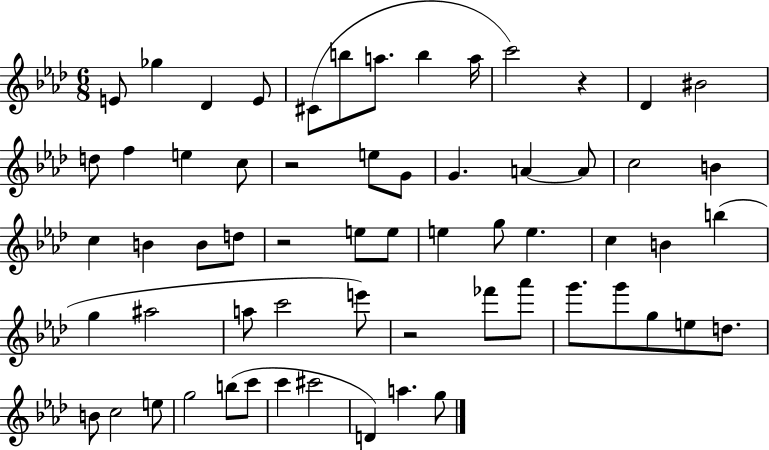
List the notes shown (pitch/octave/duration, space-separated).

E4/e Gb5/q Db4/q E4/e C#4/e B5/e A5/e. B5/q A5/s C6/h R/q Db4/q B#4/h D5/e F5/q E5/q C5/e R/h E5/e G4/e G4/q. A4/q A4/e C5/h B4/q C5/q B4/q B4/e D5/e R/h E5/e E5/e E5/q G5/e E5/q. C5/q B4/q B5/q G5/q A#5/h A5/e C6/h E6/e R/h Fb6/e Ab6/e G6/e. G6/e G5/e E5/e D5/e. B4/e C5/h E5/e G5/h B5/e C6/e C6/q C#6/h D4/q A5/q. G5/e